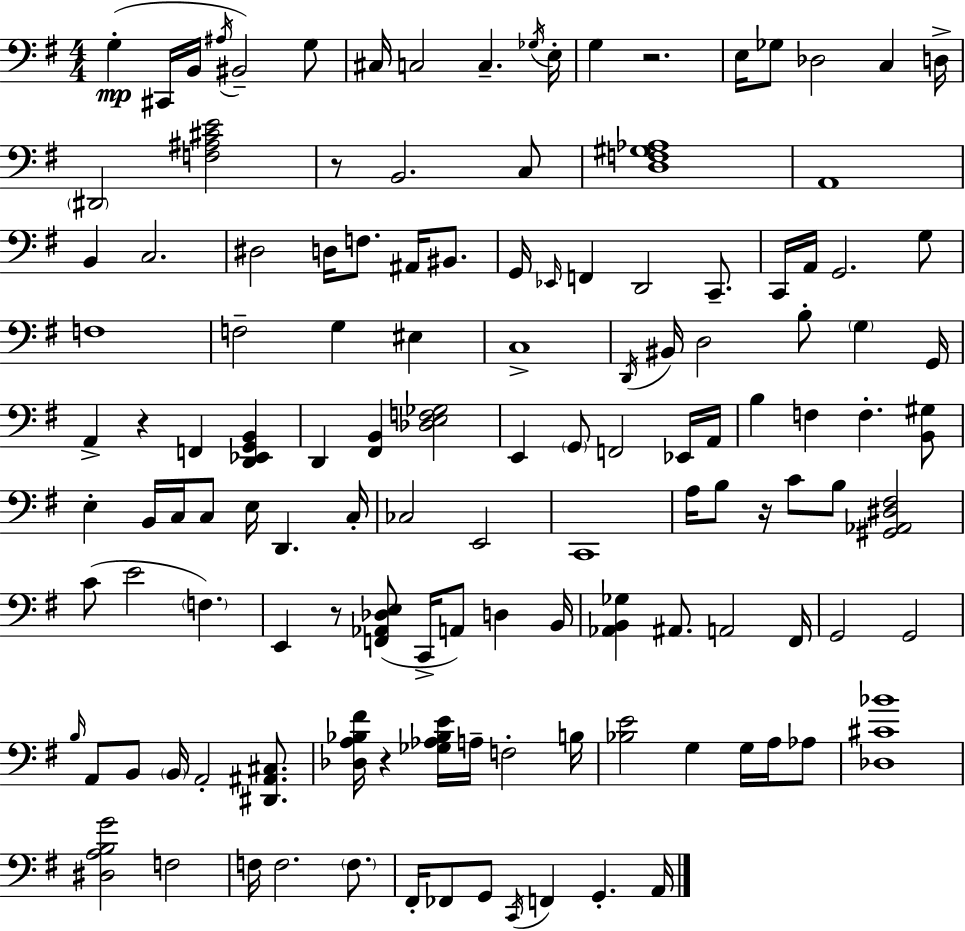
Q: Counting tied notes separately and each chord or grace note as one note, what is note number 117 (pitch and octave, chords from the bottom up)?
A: F3